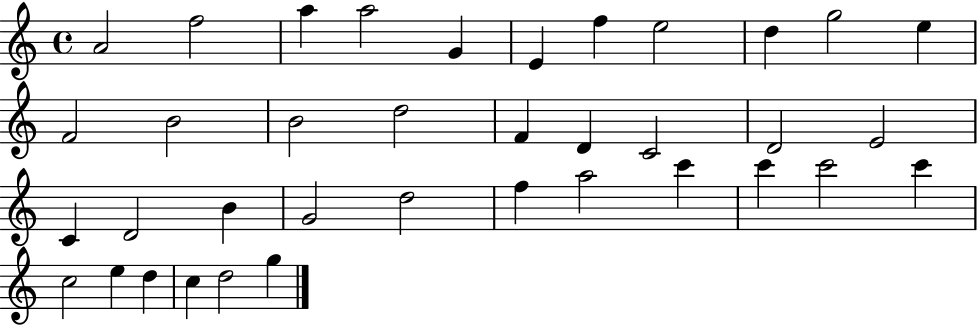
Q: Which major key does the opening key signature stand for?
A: C major